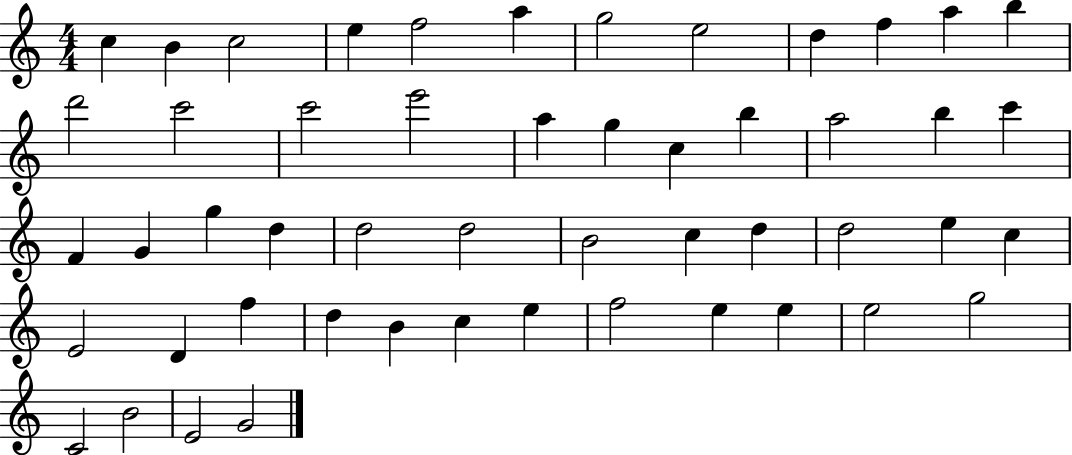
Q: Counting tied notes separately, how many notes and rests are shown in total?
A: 51